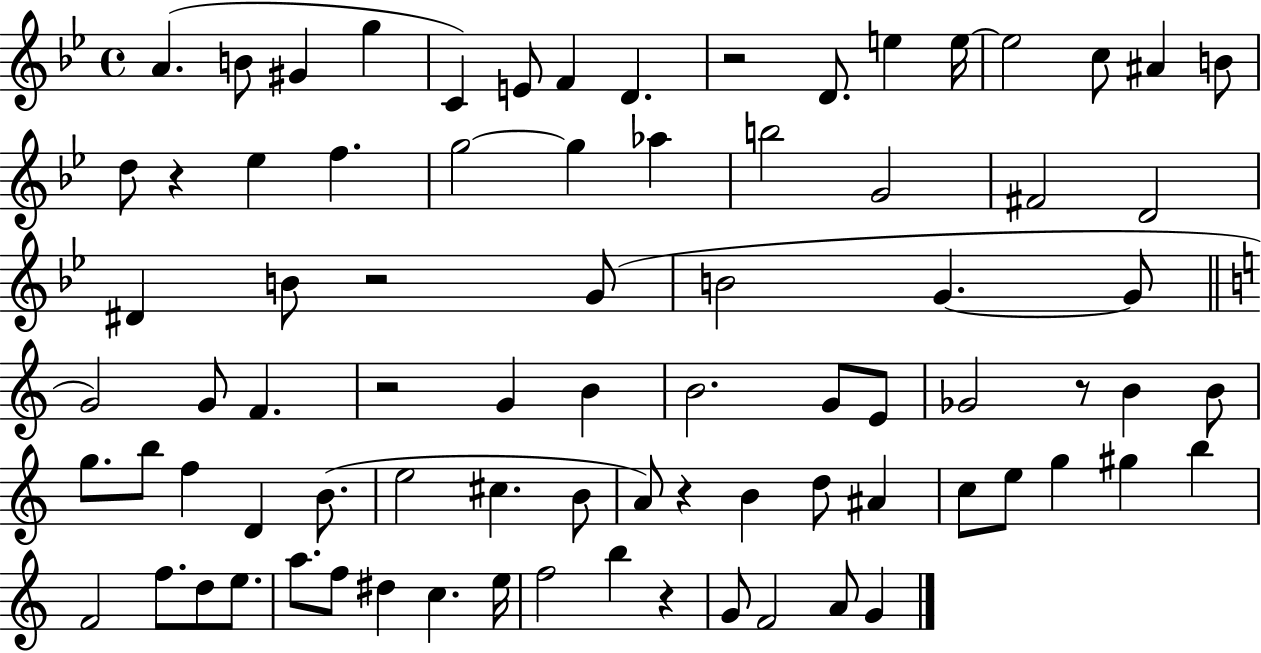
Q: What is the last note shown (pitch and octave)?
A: G4